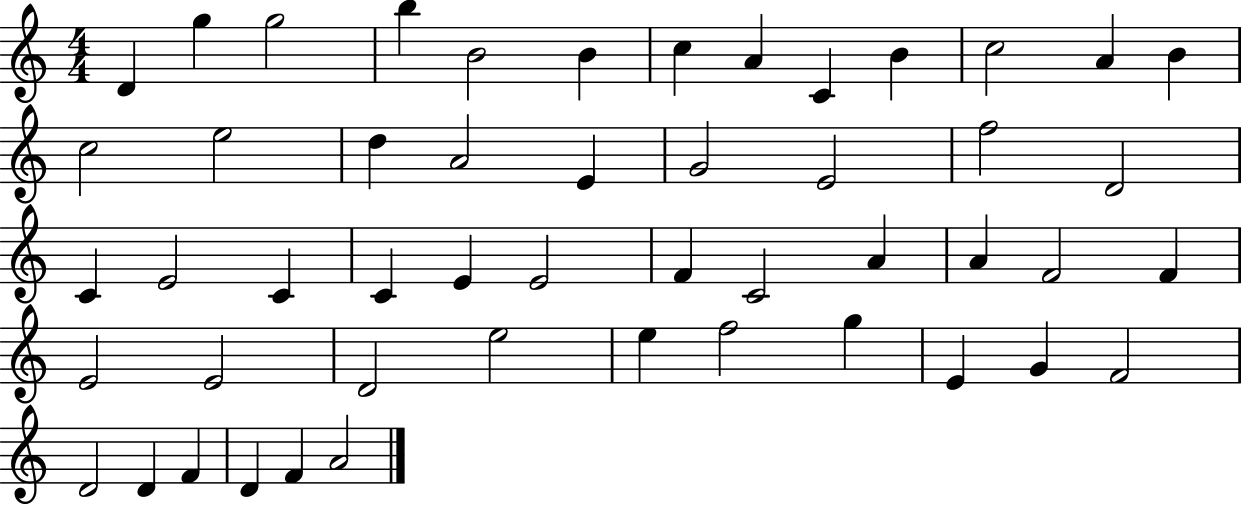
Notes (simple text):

D4/q G5/q G5/h B5/q B4/h B4/q C5/q A4/q C4/q B4/q C5/h A4/q B4/q C5/h E5/h D5/q A4/h E4/q G4/h E4/h F5/h D4/h C4/q E4/h C4/q C4/q E4/q E4/h F4/q C4/h A4/q A4/q F4/h F4/q E4/h E4/h D4/h E5/h E5/q F5/h G5/q E4/q G4/q F4/h D4/h D4/q F4/q D4/q F4/q A4/h